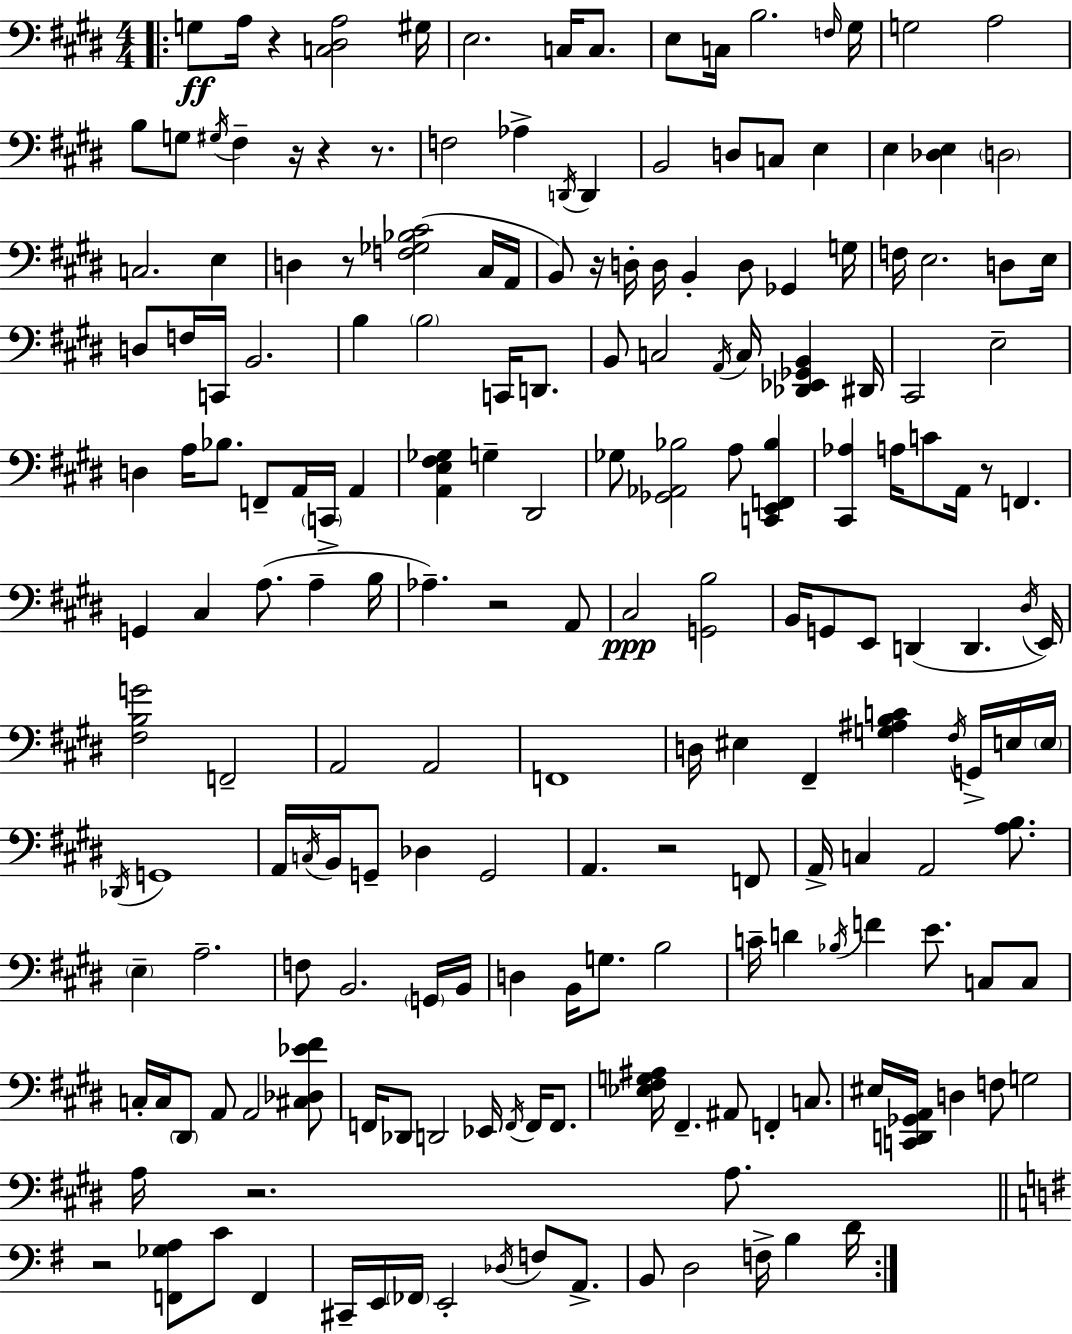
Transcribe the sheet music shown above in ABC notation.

X:1
T:
M:4/4
L:1/8
K:E clef=bass
|: !ff!=G, A,/2 z2 [=C,D,A,]4 ^G,/2 | E,6 =C,/2 =C,3/2 | E, =C,/2 B,6 {=F,/2} G,/2 | =G,4 A,4 |
B, =G, {/^G,/2} !tenuto!F,2 z/2 z2 z3/2 | =F,4 !accent!_A,2 {/=D,,/2} =D,,2 | B,,4 =D, =C, E,2 | E,2 [_D,E,]2 =D,4 |
=C,6 E,2 | =D,2 z ([=F,_G,_B,C]4 C,/2 A,,/2 | B,,) z/2 .=D,/2 =D,/2 .B,,2 =D, _G,,2 =G,/2 | =F,/2 E,6 =D, E,/2 |
=D, =F,/2 =C,,/2 B,,6 | B,2 B,4 =C,,/2 =D,,3/2 | B,, =C,4 {/A,,/2} =C,/2 [_D,,_E,,_G,,B,,]2 ^D,,/2 | C,,4 !tenuto!E,4 |
=D,2 A,/2 _B,3/2 !tenuto!=F,, A,,/2 !accent!=C,,/2 A,,2 | [A,,E,F,_G,]2 !tenuto!=G,2 D,,4 | _G, [_G,,_A,,_B,]4 =A, [=C,,E,,=F,,_B,]2 | [C,,_A,]2 =A,/2 =C =A,,/2 z =F,,3 |
=G,,2 C,2 (A,3/2 !tenuto!A,2 B,/2 | !tenuto!_A,3) z4 =A,, | !ppp!C,4 [=G,,B,]4 | B,,/2 =G,, E,, (=D,,2 =D,,3 {/^D,/2} E,,/2) |
[F,B,=G]4 !tenuto!=F,,4 | A,,4 A,,4 | =F,,8 | =D,/2 ^E,2 !tenuto!F,,2 [=G,^A,B,=C]2 {/F,/2} !accent!=G,,/2 =E,/2 =E,/2 |
{/_D,,/2} =G,,8 | A,,/2 {/=C,/2} B,,/2 !tenuto!=G,, _D,2 =G,,4 | A,,3 z4 =F,, | !accent!A,,/2 =C,2 A,,4 [A,B,]3/2 |
!tenuto!E,2 !tenuto!A,6 | =F, B,,6 =G,,/2 B,,/2 | =D,2 B,,/2 =G,3/2 B,4 | !tenuto!=C/2 =D2 {/_B,/2} =F2 E3/2 =C, =C, |
.=C,/2 =C,/2 D,, A,, A,,4 [^C,_D,_EF] | =F,,/2 _D,, =D,,4 _E,,/2 {/=F,,/2} =F,,/2 =F,,3/2 | [_E,F,=G,^A,]/2 !tenuto!F,,3 ^A,, .=F,,2 =C,3/2 | ^E,/2 [=C,,=D,,_G,,A,,]/2 =D,2 =F, =G,4 |
A,/2 z6 A,3/2 ||
K:G clef=bass
z4 [=F,,_G,A,] C =F,,2 | !tenuto!^C,,/2 E,,/2 _F,,/2 .E,,4 {/_D,/2} =F, !accent!A,,3/2 | B,, D,4 !accent!=F,/2 B,2 D/2 :|